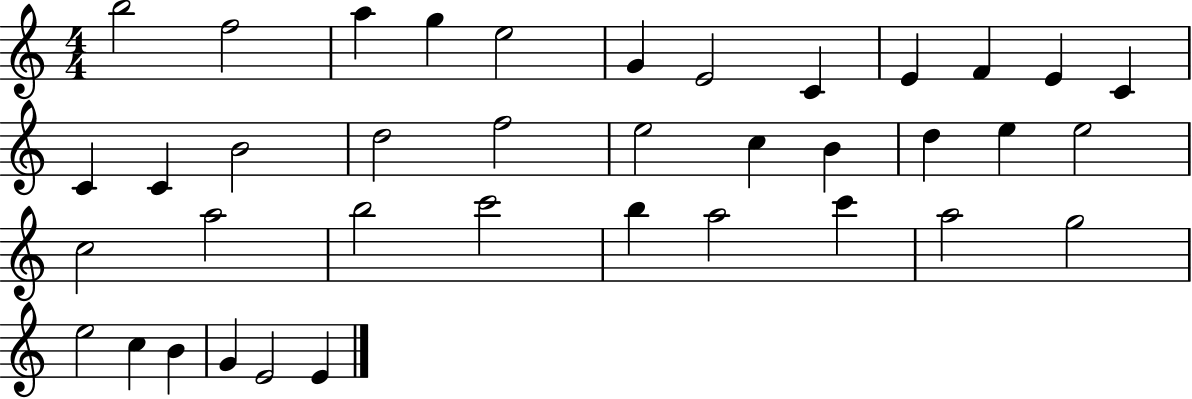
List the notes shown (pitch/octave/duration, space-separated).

B5/h F5/h A5/q G5/q E5/h G4/q E4/h C4/q E4/q F4/q E4/q C4/q C4/q C4/q B4/h D5/h F5/h E5/h C5/q B4/q D5/q E5/q E5/h C5/h A5/h B5/h C6/h B5/q A5/h C6/q A5/h G5/h E5/h C5/q B4/q G4/q E4/h E4/q